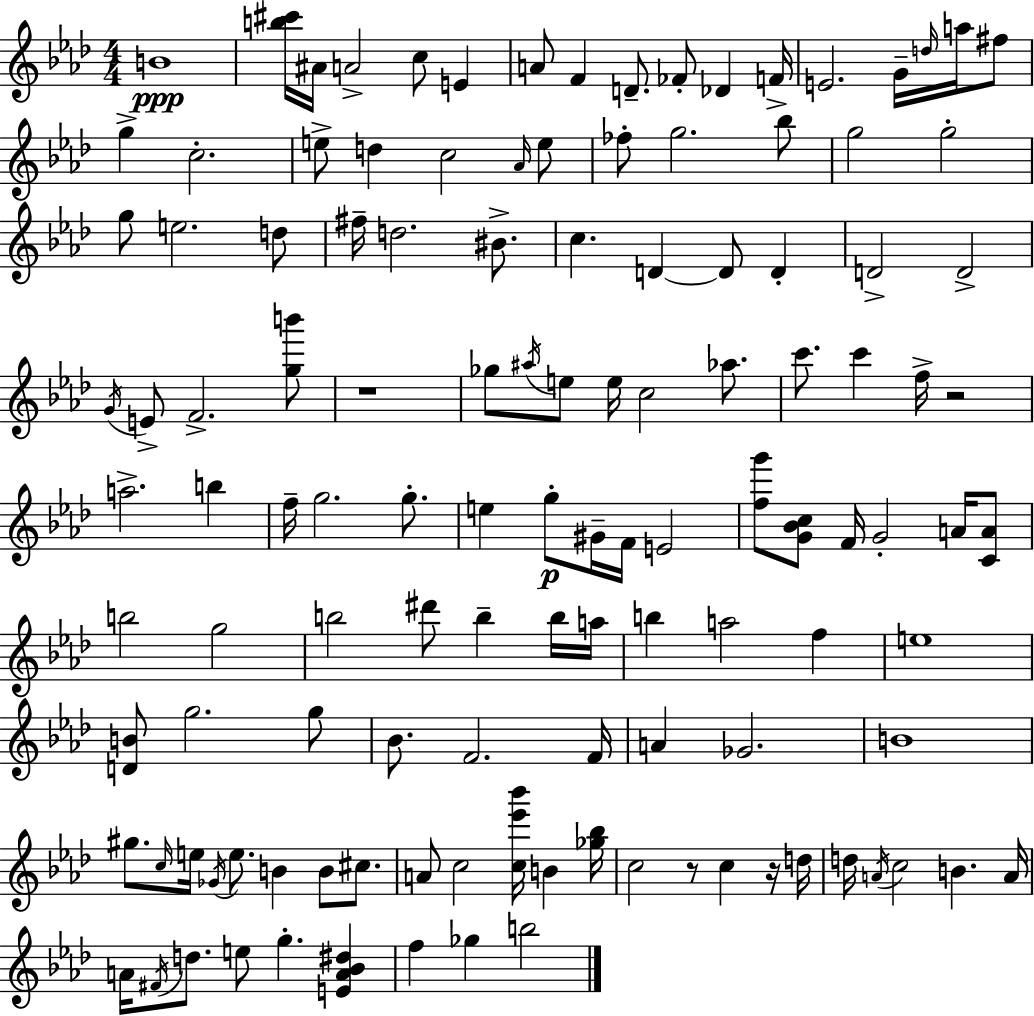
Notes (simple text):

B4/w [B5,C#6]/s A#4/s A4/h C5/e E4/q A4/e F4/q D4/e. Fb4/e Db4/q F4/s E4/h. G4/s {D5/s} A5/s F#5/e G5/q C5/h. E5/e D5/q C5/h {Ab4/s} E5/e Fb5/e G5/h. Bb5/e G5/h G5/h G5/e E5/h. D5/e F#5/s D5/h. B#4/e. C5/q. D4/q D4/e D4/q D4/h D4/h {G4/s} E4/e F4/h. [G5,B6]/e R/w Gb5/e {A#5/s} E5/e E5/s C5/h Ab5/e. C6/e. C6/q F5/s R/h A5/h. B5/q F5/s G5/h. G5/e. E5/q G5/e G#4/s F4/s E4/h [F5,G6]/e [G4,Bb4,C5]/e F4/s G4/h A4/s [C4,A4]/e B5/h G5/h B5/h D#6/e B5/q B5/s A5/s B5/q A5/h F5/q E5/w [D4,B4]/e G5/h. G5/e Bb4/e. F4/h. F4/s A4/q Gb4/h. B4/w G#5/e. {C5/s} E5/s {Gb4/s} E5/e. B4/q B4/e C#5/e. A4/e C5/h [C5,Eb6,Bb6]/s B4/q [Gb5,Bb5]/s C5/h R/e C5/q R/s D5/s D5/s {A4/s} C5/h B4/q. A4/s A4/s {F#4/s} D5/e. E5/e G5/q. [E4,A4,Bb4,D#5]/q F5/q Gb5/q B5/h